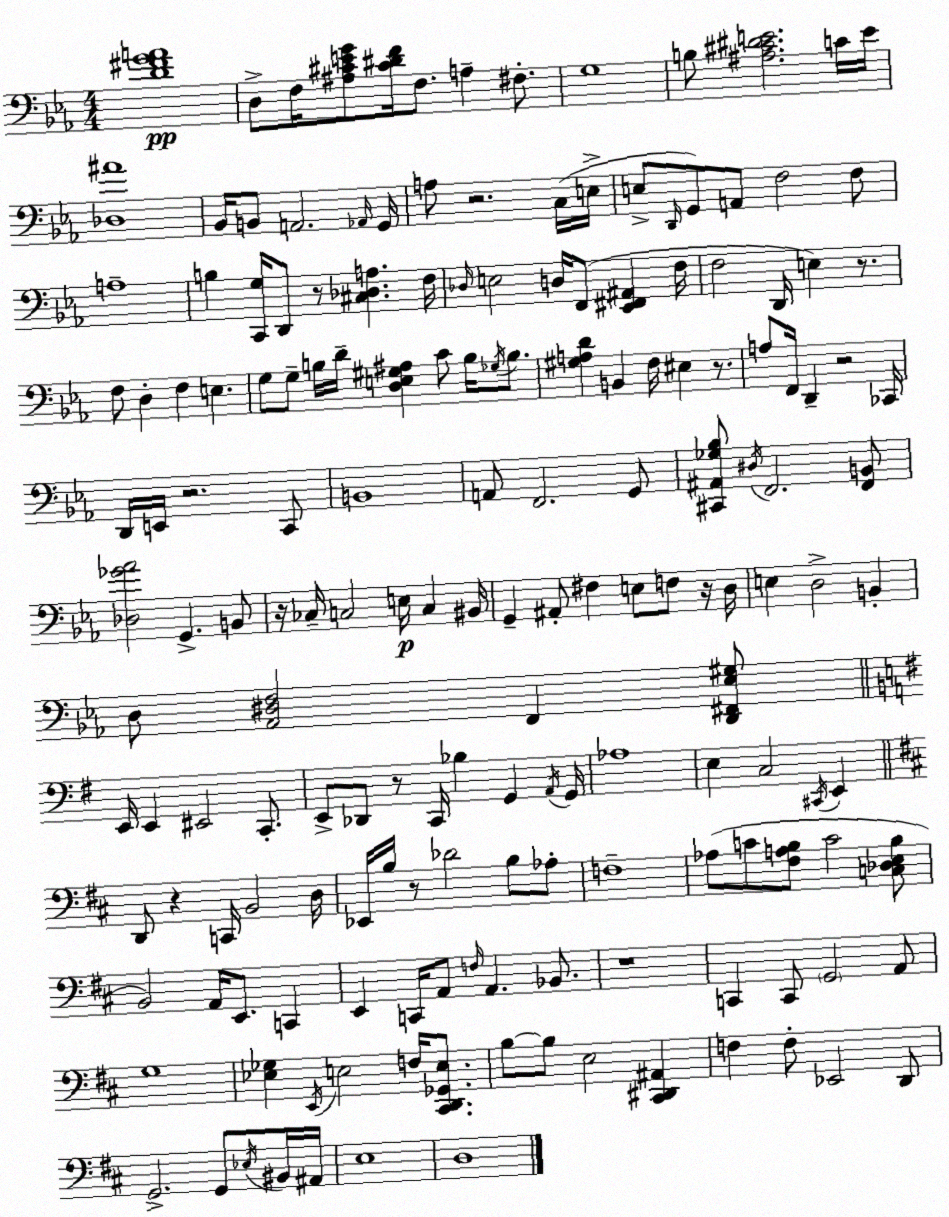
X:1
T:
M:4/4
L:1/8
K:Eb clef=bass
!pp![D^FG=A]8 | !accent!D, F,/2 [^A,^C=EG] [^C^DF]/2 F,3/2 !tenuto!=A,2 .^F,3/2 | G,8 | =B, [^A,^C^D=E]6 =C/2 =E/2 |
[_D,^A]8 | B,,/2 =B,, =A,,6 {_A,,/2} G,,/2 | =A, z6 (C,/2 !accent!=E,/2 | !accent!=E, {D,,/2} G,,) =A,, F,4 F, |
!tenuto!=A,8 | =B,2 [C,,G,]/2 D,, z [^C,_D,=A,]3 F,/2 | {_D,/2} =E,4 =D,/2 (F,, [_E,,^F,,^A,,]2 =F,/2 | F,4 D,,/2 =E,2) z3/2 |
F, .D,2 F,2 =E,3 | G, !tenuto!G, =B,/2 !tenuto!D/2 [D,=E,^G,^A,]2 C =B,/2 {/_G,/2} =B,3/2 | [^G,=A,D]2 =B,,2 F,/2 ^E,2 z3/2 | =A, F,,/2 !tenuto!D,,2 z4 _C,,/2 |
D,,/2 =E,,/2 z6 C,, | =B,,8 | =A,, F,,6 G,, | [^C,,^A,,_G,B,] {/^D,/2} F,,6 [F,,=B,,] |
[_D,_GA]4 !accent!=G,,3 =B,, | z/2 !tenuto!_C,/2 =C,4 !p!=E,/2 =C,2 ^B,,/2 | !tenuto!G,,2 .^A,, ^F,2 =E, =F, z/2 D,/2 | =E,2 !accent!D,4 .=B,,2 |
D, [A,,^D,F,]4 F,,2 [=D,,^F,,E,^G,] ||
K:G clef=bass
E,,/2 E,,2 ^E,,4 .C,,3/2 | !accent!E,, _D,, z C,,/2 _B,2 G,,2 {/A,,/2} G,,/2 | _A,8 | E,2 C,4 {/^C,,/2} E,,2 ||
K:D clef=bass
D,, z2 =C,,/2 B,,4 D,/2 | _E,,/2 B,/2 z _D4 B, ._A, | !tenuto!=F,8 | (_A, =C [F,=A,B,] =C4 [=C,_D,E,B,] |
B,,4) A,,/2 E,,3/2 =C,,2 | E,,2 =C,,/2 A,, {=F,/2} A,,3 _B,,3/2 | z8 | =C,,2 =C,, G,,4 A,, |
G,8 | [_E,_G,]2 {/=E,,/2} =E,4 =F,/2 [C,,D,,_G,,=E,]3/2 | B,- B, E,4 [C,,^D,,^A,,]2 | =F,2 .=F, _E,,4 D,, |
!accent!G,,6 G,, {/_E,/2} ^B,,/2 ^A,,/2 | E,8 | D,8 |]